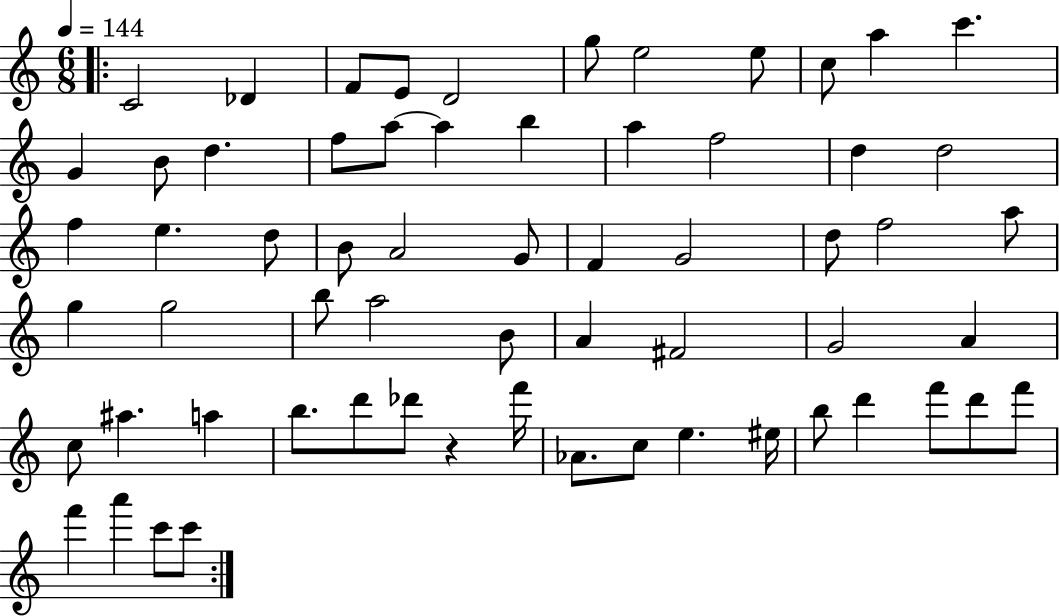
C4/h Db4/q F4/e E4/e D4/h G5/e E5/h E5/e C5/e A5/q C6/q. G4/q B4/e D5/q. F5/e A5/e A5/q B5/q A5/q F5/h D5/q D5/h F5/q E5/q. D5/e B4/e A4/h G4/e F4/q G4/h D5/e F5/h A5/e G5/q G5/h B5/e A5/h B4/e A4/q F#4/h G4/h A4/q C5/e A#5/q. A5/q B5/e. D6/e Db6/e R/q F6/s Ab4/e. C5/e E5/q. E#5/s B5/e D6/q F6/e D6/e F6/e F6/q A6/q C6/e C6/e